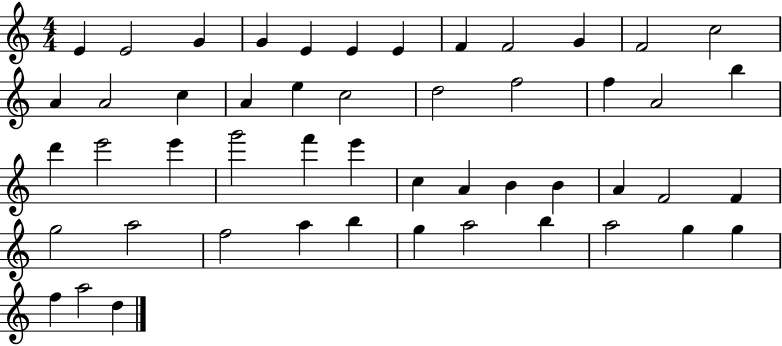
E4/q E4/h G4/q G4/q E4/q E4/q E4/q F4/q F4/h G4/q F4/h C5/h A4/q A4/h C5/q A4/q E5/q C5/h D5/h F5/h F5/q A4/h B5/q D6/q E6/h E6/q G6/h F6/q E6/q C5/q A4/q B4/q B4/q A4/q F4/h F4/q G5/h A5/h F5/h A5/q B5/q G5/q A5/h B5/q A5/h G5/q G5/q F5/q A5/h D5/q